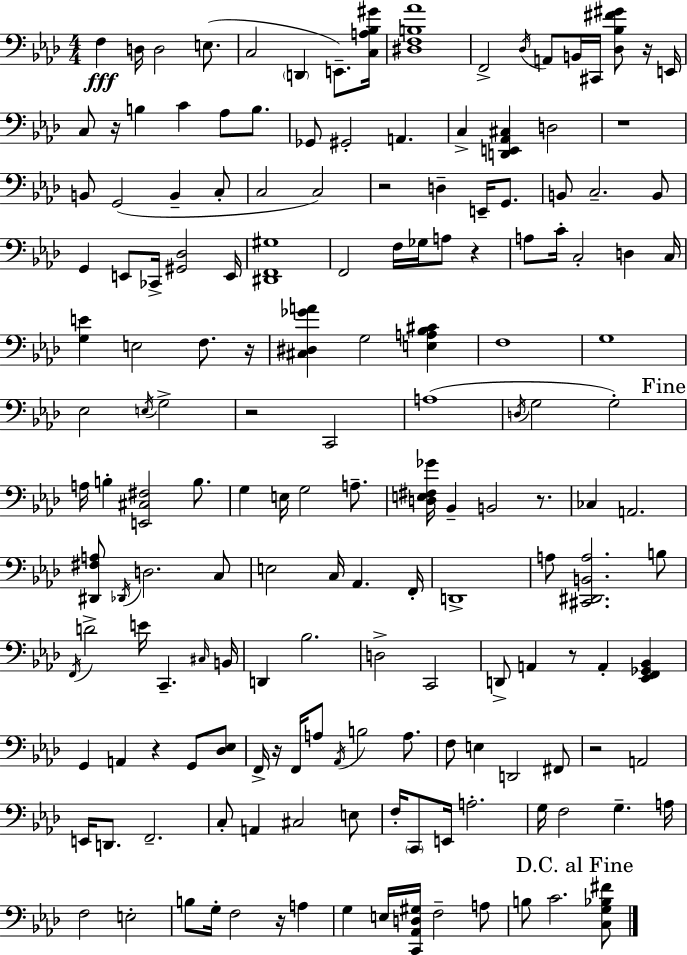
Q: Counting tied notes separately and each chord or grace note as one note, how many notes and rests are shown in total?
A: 166